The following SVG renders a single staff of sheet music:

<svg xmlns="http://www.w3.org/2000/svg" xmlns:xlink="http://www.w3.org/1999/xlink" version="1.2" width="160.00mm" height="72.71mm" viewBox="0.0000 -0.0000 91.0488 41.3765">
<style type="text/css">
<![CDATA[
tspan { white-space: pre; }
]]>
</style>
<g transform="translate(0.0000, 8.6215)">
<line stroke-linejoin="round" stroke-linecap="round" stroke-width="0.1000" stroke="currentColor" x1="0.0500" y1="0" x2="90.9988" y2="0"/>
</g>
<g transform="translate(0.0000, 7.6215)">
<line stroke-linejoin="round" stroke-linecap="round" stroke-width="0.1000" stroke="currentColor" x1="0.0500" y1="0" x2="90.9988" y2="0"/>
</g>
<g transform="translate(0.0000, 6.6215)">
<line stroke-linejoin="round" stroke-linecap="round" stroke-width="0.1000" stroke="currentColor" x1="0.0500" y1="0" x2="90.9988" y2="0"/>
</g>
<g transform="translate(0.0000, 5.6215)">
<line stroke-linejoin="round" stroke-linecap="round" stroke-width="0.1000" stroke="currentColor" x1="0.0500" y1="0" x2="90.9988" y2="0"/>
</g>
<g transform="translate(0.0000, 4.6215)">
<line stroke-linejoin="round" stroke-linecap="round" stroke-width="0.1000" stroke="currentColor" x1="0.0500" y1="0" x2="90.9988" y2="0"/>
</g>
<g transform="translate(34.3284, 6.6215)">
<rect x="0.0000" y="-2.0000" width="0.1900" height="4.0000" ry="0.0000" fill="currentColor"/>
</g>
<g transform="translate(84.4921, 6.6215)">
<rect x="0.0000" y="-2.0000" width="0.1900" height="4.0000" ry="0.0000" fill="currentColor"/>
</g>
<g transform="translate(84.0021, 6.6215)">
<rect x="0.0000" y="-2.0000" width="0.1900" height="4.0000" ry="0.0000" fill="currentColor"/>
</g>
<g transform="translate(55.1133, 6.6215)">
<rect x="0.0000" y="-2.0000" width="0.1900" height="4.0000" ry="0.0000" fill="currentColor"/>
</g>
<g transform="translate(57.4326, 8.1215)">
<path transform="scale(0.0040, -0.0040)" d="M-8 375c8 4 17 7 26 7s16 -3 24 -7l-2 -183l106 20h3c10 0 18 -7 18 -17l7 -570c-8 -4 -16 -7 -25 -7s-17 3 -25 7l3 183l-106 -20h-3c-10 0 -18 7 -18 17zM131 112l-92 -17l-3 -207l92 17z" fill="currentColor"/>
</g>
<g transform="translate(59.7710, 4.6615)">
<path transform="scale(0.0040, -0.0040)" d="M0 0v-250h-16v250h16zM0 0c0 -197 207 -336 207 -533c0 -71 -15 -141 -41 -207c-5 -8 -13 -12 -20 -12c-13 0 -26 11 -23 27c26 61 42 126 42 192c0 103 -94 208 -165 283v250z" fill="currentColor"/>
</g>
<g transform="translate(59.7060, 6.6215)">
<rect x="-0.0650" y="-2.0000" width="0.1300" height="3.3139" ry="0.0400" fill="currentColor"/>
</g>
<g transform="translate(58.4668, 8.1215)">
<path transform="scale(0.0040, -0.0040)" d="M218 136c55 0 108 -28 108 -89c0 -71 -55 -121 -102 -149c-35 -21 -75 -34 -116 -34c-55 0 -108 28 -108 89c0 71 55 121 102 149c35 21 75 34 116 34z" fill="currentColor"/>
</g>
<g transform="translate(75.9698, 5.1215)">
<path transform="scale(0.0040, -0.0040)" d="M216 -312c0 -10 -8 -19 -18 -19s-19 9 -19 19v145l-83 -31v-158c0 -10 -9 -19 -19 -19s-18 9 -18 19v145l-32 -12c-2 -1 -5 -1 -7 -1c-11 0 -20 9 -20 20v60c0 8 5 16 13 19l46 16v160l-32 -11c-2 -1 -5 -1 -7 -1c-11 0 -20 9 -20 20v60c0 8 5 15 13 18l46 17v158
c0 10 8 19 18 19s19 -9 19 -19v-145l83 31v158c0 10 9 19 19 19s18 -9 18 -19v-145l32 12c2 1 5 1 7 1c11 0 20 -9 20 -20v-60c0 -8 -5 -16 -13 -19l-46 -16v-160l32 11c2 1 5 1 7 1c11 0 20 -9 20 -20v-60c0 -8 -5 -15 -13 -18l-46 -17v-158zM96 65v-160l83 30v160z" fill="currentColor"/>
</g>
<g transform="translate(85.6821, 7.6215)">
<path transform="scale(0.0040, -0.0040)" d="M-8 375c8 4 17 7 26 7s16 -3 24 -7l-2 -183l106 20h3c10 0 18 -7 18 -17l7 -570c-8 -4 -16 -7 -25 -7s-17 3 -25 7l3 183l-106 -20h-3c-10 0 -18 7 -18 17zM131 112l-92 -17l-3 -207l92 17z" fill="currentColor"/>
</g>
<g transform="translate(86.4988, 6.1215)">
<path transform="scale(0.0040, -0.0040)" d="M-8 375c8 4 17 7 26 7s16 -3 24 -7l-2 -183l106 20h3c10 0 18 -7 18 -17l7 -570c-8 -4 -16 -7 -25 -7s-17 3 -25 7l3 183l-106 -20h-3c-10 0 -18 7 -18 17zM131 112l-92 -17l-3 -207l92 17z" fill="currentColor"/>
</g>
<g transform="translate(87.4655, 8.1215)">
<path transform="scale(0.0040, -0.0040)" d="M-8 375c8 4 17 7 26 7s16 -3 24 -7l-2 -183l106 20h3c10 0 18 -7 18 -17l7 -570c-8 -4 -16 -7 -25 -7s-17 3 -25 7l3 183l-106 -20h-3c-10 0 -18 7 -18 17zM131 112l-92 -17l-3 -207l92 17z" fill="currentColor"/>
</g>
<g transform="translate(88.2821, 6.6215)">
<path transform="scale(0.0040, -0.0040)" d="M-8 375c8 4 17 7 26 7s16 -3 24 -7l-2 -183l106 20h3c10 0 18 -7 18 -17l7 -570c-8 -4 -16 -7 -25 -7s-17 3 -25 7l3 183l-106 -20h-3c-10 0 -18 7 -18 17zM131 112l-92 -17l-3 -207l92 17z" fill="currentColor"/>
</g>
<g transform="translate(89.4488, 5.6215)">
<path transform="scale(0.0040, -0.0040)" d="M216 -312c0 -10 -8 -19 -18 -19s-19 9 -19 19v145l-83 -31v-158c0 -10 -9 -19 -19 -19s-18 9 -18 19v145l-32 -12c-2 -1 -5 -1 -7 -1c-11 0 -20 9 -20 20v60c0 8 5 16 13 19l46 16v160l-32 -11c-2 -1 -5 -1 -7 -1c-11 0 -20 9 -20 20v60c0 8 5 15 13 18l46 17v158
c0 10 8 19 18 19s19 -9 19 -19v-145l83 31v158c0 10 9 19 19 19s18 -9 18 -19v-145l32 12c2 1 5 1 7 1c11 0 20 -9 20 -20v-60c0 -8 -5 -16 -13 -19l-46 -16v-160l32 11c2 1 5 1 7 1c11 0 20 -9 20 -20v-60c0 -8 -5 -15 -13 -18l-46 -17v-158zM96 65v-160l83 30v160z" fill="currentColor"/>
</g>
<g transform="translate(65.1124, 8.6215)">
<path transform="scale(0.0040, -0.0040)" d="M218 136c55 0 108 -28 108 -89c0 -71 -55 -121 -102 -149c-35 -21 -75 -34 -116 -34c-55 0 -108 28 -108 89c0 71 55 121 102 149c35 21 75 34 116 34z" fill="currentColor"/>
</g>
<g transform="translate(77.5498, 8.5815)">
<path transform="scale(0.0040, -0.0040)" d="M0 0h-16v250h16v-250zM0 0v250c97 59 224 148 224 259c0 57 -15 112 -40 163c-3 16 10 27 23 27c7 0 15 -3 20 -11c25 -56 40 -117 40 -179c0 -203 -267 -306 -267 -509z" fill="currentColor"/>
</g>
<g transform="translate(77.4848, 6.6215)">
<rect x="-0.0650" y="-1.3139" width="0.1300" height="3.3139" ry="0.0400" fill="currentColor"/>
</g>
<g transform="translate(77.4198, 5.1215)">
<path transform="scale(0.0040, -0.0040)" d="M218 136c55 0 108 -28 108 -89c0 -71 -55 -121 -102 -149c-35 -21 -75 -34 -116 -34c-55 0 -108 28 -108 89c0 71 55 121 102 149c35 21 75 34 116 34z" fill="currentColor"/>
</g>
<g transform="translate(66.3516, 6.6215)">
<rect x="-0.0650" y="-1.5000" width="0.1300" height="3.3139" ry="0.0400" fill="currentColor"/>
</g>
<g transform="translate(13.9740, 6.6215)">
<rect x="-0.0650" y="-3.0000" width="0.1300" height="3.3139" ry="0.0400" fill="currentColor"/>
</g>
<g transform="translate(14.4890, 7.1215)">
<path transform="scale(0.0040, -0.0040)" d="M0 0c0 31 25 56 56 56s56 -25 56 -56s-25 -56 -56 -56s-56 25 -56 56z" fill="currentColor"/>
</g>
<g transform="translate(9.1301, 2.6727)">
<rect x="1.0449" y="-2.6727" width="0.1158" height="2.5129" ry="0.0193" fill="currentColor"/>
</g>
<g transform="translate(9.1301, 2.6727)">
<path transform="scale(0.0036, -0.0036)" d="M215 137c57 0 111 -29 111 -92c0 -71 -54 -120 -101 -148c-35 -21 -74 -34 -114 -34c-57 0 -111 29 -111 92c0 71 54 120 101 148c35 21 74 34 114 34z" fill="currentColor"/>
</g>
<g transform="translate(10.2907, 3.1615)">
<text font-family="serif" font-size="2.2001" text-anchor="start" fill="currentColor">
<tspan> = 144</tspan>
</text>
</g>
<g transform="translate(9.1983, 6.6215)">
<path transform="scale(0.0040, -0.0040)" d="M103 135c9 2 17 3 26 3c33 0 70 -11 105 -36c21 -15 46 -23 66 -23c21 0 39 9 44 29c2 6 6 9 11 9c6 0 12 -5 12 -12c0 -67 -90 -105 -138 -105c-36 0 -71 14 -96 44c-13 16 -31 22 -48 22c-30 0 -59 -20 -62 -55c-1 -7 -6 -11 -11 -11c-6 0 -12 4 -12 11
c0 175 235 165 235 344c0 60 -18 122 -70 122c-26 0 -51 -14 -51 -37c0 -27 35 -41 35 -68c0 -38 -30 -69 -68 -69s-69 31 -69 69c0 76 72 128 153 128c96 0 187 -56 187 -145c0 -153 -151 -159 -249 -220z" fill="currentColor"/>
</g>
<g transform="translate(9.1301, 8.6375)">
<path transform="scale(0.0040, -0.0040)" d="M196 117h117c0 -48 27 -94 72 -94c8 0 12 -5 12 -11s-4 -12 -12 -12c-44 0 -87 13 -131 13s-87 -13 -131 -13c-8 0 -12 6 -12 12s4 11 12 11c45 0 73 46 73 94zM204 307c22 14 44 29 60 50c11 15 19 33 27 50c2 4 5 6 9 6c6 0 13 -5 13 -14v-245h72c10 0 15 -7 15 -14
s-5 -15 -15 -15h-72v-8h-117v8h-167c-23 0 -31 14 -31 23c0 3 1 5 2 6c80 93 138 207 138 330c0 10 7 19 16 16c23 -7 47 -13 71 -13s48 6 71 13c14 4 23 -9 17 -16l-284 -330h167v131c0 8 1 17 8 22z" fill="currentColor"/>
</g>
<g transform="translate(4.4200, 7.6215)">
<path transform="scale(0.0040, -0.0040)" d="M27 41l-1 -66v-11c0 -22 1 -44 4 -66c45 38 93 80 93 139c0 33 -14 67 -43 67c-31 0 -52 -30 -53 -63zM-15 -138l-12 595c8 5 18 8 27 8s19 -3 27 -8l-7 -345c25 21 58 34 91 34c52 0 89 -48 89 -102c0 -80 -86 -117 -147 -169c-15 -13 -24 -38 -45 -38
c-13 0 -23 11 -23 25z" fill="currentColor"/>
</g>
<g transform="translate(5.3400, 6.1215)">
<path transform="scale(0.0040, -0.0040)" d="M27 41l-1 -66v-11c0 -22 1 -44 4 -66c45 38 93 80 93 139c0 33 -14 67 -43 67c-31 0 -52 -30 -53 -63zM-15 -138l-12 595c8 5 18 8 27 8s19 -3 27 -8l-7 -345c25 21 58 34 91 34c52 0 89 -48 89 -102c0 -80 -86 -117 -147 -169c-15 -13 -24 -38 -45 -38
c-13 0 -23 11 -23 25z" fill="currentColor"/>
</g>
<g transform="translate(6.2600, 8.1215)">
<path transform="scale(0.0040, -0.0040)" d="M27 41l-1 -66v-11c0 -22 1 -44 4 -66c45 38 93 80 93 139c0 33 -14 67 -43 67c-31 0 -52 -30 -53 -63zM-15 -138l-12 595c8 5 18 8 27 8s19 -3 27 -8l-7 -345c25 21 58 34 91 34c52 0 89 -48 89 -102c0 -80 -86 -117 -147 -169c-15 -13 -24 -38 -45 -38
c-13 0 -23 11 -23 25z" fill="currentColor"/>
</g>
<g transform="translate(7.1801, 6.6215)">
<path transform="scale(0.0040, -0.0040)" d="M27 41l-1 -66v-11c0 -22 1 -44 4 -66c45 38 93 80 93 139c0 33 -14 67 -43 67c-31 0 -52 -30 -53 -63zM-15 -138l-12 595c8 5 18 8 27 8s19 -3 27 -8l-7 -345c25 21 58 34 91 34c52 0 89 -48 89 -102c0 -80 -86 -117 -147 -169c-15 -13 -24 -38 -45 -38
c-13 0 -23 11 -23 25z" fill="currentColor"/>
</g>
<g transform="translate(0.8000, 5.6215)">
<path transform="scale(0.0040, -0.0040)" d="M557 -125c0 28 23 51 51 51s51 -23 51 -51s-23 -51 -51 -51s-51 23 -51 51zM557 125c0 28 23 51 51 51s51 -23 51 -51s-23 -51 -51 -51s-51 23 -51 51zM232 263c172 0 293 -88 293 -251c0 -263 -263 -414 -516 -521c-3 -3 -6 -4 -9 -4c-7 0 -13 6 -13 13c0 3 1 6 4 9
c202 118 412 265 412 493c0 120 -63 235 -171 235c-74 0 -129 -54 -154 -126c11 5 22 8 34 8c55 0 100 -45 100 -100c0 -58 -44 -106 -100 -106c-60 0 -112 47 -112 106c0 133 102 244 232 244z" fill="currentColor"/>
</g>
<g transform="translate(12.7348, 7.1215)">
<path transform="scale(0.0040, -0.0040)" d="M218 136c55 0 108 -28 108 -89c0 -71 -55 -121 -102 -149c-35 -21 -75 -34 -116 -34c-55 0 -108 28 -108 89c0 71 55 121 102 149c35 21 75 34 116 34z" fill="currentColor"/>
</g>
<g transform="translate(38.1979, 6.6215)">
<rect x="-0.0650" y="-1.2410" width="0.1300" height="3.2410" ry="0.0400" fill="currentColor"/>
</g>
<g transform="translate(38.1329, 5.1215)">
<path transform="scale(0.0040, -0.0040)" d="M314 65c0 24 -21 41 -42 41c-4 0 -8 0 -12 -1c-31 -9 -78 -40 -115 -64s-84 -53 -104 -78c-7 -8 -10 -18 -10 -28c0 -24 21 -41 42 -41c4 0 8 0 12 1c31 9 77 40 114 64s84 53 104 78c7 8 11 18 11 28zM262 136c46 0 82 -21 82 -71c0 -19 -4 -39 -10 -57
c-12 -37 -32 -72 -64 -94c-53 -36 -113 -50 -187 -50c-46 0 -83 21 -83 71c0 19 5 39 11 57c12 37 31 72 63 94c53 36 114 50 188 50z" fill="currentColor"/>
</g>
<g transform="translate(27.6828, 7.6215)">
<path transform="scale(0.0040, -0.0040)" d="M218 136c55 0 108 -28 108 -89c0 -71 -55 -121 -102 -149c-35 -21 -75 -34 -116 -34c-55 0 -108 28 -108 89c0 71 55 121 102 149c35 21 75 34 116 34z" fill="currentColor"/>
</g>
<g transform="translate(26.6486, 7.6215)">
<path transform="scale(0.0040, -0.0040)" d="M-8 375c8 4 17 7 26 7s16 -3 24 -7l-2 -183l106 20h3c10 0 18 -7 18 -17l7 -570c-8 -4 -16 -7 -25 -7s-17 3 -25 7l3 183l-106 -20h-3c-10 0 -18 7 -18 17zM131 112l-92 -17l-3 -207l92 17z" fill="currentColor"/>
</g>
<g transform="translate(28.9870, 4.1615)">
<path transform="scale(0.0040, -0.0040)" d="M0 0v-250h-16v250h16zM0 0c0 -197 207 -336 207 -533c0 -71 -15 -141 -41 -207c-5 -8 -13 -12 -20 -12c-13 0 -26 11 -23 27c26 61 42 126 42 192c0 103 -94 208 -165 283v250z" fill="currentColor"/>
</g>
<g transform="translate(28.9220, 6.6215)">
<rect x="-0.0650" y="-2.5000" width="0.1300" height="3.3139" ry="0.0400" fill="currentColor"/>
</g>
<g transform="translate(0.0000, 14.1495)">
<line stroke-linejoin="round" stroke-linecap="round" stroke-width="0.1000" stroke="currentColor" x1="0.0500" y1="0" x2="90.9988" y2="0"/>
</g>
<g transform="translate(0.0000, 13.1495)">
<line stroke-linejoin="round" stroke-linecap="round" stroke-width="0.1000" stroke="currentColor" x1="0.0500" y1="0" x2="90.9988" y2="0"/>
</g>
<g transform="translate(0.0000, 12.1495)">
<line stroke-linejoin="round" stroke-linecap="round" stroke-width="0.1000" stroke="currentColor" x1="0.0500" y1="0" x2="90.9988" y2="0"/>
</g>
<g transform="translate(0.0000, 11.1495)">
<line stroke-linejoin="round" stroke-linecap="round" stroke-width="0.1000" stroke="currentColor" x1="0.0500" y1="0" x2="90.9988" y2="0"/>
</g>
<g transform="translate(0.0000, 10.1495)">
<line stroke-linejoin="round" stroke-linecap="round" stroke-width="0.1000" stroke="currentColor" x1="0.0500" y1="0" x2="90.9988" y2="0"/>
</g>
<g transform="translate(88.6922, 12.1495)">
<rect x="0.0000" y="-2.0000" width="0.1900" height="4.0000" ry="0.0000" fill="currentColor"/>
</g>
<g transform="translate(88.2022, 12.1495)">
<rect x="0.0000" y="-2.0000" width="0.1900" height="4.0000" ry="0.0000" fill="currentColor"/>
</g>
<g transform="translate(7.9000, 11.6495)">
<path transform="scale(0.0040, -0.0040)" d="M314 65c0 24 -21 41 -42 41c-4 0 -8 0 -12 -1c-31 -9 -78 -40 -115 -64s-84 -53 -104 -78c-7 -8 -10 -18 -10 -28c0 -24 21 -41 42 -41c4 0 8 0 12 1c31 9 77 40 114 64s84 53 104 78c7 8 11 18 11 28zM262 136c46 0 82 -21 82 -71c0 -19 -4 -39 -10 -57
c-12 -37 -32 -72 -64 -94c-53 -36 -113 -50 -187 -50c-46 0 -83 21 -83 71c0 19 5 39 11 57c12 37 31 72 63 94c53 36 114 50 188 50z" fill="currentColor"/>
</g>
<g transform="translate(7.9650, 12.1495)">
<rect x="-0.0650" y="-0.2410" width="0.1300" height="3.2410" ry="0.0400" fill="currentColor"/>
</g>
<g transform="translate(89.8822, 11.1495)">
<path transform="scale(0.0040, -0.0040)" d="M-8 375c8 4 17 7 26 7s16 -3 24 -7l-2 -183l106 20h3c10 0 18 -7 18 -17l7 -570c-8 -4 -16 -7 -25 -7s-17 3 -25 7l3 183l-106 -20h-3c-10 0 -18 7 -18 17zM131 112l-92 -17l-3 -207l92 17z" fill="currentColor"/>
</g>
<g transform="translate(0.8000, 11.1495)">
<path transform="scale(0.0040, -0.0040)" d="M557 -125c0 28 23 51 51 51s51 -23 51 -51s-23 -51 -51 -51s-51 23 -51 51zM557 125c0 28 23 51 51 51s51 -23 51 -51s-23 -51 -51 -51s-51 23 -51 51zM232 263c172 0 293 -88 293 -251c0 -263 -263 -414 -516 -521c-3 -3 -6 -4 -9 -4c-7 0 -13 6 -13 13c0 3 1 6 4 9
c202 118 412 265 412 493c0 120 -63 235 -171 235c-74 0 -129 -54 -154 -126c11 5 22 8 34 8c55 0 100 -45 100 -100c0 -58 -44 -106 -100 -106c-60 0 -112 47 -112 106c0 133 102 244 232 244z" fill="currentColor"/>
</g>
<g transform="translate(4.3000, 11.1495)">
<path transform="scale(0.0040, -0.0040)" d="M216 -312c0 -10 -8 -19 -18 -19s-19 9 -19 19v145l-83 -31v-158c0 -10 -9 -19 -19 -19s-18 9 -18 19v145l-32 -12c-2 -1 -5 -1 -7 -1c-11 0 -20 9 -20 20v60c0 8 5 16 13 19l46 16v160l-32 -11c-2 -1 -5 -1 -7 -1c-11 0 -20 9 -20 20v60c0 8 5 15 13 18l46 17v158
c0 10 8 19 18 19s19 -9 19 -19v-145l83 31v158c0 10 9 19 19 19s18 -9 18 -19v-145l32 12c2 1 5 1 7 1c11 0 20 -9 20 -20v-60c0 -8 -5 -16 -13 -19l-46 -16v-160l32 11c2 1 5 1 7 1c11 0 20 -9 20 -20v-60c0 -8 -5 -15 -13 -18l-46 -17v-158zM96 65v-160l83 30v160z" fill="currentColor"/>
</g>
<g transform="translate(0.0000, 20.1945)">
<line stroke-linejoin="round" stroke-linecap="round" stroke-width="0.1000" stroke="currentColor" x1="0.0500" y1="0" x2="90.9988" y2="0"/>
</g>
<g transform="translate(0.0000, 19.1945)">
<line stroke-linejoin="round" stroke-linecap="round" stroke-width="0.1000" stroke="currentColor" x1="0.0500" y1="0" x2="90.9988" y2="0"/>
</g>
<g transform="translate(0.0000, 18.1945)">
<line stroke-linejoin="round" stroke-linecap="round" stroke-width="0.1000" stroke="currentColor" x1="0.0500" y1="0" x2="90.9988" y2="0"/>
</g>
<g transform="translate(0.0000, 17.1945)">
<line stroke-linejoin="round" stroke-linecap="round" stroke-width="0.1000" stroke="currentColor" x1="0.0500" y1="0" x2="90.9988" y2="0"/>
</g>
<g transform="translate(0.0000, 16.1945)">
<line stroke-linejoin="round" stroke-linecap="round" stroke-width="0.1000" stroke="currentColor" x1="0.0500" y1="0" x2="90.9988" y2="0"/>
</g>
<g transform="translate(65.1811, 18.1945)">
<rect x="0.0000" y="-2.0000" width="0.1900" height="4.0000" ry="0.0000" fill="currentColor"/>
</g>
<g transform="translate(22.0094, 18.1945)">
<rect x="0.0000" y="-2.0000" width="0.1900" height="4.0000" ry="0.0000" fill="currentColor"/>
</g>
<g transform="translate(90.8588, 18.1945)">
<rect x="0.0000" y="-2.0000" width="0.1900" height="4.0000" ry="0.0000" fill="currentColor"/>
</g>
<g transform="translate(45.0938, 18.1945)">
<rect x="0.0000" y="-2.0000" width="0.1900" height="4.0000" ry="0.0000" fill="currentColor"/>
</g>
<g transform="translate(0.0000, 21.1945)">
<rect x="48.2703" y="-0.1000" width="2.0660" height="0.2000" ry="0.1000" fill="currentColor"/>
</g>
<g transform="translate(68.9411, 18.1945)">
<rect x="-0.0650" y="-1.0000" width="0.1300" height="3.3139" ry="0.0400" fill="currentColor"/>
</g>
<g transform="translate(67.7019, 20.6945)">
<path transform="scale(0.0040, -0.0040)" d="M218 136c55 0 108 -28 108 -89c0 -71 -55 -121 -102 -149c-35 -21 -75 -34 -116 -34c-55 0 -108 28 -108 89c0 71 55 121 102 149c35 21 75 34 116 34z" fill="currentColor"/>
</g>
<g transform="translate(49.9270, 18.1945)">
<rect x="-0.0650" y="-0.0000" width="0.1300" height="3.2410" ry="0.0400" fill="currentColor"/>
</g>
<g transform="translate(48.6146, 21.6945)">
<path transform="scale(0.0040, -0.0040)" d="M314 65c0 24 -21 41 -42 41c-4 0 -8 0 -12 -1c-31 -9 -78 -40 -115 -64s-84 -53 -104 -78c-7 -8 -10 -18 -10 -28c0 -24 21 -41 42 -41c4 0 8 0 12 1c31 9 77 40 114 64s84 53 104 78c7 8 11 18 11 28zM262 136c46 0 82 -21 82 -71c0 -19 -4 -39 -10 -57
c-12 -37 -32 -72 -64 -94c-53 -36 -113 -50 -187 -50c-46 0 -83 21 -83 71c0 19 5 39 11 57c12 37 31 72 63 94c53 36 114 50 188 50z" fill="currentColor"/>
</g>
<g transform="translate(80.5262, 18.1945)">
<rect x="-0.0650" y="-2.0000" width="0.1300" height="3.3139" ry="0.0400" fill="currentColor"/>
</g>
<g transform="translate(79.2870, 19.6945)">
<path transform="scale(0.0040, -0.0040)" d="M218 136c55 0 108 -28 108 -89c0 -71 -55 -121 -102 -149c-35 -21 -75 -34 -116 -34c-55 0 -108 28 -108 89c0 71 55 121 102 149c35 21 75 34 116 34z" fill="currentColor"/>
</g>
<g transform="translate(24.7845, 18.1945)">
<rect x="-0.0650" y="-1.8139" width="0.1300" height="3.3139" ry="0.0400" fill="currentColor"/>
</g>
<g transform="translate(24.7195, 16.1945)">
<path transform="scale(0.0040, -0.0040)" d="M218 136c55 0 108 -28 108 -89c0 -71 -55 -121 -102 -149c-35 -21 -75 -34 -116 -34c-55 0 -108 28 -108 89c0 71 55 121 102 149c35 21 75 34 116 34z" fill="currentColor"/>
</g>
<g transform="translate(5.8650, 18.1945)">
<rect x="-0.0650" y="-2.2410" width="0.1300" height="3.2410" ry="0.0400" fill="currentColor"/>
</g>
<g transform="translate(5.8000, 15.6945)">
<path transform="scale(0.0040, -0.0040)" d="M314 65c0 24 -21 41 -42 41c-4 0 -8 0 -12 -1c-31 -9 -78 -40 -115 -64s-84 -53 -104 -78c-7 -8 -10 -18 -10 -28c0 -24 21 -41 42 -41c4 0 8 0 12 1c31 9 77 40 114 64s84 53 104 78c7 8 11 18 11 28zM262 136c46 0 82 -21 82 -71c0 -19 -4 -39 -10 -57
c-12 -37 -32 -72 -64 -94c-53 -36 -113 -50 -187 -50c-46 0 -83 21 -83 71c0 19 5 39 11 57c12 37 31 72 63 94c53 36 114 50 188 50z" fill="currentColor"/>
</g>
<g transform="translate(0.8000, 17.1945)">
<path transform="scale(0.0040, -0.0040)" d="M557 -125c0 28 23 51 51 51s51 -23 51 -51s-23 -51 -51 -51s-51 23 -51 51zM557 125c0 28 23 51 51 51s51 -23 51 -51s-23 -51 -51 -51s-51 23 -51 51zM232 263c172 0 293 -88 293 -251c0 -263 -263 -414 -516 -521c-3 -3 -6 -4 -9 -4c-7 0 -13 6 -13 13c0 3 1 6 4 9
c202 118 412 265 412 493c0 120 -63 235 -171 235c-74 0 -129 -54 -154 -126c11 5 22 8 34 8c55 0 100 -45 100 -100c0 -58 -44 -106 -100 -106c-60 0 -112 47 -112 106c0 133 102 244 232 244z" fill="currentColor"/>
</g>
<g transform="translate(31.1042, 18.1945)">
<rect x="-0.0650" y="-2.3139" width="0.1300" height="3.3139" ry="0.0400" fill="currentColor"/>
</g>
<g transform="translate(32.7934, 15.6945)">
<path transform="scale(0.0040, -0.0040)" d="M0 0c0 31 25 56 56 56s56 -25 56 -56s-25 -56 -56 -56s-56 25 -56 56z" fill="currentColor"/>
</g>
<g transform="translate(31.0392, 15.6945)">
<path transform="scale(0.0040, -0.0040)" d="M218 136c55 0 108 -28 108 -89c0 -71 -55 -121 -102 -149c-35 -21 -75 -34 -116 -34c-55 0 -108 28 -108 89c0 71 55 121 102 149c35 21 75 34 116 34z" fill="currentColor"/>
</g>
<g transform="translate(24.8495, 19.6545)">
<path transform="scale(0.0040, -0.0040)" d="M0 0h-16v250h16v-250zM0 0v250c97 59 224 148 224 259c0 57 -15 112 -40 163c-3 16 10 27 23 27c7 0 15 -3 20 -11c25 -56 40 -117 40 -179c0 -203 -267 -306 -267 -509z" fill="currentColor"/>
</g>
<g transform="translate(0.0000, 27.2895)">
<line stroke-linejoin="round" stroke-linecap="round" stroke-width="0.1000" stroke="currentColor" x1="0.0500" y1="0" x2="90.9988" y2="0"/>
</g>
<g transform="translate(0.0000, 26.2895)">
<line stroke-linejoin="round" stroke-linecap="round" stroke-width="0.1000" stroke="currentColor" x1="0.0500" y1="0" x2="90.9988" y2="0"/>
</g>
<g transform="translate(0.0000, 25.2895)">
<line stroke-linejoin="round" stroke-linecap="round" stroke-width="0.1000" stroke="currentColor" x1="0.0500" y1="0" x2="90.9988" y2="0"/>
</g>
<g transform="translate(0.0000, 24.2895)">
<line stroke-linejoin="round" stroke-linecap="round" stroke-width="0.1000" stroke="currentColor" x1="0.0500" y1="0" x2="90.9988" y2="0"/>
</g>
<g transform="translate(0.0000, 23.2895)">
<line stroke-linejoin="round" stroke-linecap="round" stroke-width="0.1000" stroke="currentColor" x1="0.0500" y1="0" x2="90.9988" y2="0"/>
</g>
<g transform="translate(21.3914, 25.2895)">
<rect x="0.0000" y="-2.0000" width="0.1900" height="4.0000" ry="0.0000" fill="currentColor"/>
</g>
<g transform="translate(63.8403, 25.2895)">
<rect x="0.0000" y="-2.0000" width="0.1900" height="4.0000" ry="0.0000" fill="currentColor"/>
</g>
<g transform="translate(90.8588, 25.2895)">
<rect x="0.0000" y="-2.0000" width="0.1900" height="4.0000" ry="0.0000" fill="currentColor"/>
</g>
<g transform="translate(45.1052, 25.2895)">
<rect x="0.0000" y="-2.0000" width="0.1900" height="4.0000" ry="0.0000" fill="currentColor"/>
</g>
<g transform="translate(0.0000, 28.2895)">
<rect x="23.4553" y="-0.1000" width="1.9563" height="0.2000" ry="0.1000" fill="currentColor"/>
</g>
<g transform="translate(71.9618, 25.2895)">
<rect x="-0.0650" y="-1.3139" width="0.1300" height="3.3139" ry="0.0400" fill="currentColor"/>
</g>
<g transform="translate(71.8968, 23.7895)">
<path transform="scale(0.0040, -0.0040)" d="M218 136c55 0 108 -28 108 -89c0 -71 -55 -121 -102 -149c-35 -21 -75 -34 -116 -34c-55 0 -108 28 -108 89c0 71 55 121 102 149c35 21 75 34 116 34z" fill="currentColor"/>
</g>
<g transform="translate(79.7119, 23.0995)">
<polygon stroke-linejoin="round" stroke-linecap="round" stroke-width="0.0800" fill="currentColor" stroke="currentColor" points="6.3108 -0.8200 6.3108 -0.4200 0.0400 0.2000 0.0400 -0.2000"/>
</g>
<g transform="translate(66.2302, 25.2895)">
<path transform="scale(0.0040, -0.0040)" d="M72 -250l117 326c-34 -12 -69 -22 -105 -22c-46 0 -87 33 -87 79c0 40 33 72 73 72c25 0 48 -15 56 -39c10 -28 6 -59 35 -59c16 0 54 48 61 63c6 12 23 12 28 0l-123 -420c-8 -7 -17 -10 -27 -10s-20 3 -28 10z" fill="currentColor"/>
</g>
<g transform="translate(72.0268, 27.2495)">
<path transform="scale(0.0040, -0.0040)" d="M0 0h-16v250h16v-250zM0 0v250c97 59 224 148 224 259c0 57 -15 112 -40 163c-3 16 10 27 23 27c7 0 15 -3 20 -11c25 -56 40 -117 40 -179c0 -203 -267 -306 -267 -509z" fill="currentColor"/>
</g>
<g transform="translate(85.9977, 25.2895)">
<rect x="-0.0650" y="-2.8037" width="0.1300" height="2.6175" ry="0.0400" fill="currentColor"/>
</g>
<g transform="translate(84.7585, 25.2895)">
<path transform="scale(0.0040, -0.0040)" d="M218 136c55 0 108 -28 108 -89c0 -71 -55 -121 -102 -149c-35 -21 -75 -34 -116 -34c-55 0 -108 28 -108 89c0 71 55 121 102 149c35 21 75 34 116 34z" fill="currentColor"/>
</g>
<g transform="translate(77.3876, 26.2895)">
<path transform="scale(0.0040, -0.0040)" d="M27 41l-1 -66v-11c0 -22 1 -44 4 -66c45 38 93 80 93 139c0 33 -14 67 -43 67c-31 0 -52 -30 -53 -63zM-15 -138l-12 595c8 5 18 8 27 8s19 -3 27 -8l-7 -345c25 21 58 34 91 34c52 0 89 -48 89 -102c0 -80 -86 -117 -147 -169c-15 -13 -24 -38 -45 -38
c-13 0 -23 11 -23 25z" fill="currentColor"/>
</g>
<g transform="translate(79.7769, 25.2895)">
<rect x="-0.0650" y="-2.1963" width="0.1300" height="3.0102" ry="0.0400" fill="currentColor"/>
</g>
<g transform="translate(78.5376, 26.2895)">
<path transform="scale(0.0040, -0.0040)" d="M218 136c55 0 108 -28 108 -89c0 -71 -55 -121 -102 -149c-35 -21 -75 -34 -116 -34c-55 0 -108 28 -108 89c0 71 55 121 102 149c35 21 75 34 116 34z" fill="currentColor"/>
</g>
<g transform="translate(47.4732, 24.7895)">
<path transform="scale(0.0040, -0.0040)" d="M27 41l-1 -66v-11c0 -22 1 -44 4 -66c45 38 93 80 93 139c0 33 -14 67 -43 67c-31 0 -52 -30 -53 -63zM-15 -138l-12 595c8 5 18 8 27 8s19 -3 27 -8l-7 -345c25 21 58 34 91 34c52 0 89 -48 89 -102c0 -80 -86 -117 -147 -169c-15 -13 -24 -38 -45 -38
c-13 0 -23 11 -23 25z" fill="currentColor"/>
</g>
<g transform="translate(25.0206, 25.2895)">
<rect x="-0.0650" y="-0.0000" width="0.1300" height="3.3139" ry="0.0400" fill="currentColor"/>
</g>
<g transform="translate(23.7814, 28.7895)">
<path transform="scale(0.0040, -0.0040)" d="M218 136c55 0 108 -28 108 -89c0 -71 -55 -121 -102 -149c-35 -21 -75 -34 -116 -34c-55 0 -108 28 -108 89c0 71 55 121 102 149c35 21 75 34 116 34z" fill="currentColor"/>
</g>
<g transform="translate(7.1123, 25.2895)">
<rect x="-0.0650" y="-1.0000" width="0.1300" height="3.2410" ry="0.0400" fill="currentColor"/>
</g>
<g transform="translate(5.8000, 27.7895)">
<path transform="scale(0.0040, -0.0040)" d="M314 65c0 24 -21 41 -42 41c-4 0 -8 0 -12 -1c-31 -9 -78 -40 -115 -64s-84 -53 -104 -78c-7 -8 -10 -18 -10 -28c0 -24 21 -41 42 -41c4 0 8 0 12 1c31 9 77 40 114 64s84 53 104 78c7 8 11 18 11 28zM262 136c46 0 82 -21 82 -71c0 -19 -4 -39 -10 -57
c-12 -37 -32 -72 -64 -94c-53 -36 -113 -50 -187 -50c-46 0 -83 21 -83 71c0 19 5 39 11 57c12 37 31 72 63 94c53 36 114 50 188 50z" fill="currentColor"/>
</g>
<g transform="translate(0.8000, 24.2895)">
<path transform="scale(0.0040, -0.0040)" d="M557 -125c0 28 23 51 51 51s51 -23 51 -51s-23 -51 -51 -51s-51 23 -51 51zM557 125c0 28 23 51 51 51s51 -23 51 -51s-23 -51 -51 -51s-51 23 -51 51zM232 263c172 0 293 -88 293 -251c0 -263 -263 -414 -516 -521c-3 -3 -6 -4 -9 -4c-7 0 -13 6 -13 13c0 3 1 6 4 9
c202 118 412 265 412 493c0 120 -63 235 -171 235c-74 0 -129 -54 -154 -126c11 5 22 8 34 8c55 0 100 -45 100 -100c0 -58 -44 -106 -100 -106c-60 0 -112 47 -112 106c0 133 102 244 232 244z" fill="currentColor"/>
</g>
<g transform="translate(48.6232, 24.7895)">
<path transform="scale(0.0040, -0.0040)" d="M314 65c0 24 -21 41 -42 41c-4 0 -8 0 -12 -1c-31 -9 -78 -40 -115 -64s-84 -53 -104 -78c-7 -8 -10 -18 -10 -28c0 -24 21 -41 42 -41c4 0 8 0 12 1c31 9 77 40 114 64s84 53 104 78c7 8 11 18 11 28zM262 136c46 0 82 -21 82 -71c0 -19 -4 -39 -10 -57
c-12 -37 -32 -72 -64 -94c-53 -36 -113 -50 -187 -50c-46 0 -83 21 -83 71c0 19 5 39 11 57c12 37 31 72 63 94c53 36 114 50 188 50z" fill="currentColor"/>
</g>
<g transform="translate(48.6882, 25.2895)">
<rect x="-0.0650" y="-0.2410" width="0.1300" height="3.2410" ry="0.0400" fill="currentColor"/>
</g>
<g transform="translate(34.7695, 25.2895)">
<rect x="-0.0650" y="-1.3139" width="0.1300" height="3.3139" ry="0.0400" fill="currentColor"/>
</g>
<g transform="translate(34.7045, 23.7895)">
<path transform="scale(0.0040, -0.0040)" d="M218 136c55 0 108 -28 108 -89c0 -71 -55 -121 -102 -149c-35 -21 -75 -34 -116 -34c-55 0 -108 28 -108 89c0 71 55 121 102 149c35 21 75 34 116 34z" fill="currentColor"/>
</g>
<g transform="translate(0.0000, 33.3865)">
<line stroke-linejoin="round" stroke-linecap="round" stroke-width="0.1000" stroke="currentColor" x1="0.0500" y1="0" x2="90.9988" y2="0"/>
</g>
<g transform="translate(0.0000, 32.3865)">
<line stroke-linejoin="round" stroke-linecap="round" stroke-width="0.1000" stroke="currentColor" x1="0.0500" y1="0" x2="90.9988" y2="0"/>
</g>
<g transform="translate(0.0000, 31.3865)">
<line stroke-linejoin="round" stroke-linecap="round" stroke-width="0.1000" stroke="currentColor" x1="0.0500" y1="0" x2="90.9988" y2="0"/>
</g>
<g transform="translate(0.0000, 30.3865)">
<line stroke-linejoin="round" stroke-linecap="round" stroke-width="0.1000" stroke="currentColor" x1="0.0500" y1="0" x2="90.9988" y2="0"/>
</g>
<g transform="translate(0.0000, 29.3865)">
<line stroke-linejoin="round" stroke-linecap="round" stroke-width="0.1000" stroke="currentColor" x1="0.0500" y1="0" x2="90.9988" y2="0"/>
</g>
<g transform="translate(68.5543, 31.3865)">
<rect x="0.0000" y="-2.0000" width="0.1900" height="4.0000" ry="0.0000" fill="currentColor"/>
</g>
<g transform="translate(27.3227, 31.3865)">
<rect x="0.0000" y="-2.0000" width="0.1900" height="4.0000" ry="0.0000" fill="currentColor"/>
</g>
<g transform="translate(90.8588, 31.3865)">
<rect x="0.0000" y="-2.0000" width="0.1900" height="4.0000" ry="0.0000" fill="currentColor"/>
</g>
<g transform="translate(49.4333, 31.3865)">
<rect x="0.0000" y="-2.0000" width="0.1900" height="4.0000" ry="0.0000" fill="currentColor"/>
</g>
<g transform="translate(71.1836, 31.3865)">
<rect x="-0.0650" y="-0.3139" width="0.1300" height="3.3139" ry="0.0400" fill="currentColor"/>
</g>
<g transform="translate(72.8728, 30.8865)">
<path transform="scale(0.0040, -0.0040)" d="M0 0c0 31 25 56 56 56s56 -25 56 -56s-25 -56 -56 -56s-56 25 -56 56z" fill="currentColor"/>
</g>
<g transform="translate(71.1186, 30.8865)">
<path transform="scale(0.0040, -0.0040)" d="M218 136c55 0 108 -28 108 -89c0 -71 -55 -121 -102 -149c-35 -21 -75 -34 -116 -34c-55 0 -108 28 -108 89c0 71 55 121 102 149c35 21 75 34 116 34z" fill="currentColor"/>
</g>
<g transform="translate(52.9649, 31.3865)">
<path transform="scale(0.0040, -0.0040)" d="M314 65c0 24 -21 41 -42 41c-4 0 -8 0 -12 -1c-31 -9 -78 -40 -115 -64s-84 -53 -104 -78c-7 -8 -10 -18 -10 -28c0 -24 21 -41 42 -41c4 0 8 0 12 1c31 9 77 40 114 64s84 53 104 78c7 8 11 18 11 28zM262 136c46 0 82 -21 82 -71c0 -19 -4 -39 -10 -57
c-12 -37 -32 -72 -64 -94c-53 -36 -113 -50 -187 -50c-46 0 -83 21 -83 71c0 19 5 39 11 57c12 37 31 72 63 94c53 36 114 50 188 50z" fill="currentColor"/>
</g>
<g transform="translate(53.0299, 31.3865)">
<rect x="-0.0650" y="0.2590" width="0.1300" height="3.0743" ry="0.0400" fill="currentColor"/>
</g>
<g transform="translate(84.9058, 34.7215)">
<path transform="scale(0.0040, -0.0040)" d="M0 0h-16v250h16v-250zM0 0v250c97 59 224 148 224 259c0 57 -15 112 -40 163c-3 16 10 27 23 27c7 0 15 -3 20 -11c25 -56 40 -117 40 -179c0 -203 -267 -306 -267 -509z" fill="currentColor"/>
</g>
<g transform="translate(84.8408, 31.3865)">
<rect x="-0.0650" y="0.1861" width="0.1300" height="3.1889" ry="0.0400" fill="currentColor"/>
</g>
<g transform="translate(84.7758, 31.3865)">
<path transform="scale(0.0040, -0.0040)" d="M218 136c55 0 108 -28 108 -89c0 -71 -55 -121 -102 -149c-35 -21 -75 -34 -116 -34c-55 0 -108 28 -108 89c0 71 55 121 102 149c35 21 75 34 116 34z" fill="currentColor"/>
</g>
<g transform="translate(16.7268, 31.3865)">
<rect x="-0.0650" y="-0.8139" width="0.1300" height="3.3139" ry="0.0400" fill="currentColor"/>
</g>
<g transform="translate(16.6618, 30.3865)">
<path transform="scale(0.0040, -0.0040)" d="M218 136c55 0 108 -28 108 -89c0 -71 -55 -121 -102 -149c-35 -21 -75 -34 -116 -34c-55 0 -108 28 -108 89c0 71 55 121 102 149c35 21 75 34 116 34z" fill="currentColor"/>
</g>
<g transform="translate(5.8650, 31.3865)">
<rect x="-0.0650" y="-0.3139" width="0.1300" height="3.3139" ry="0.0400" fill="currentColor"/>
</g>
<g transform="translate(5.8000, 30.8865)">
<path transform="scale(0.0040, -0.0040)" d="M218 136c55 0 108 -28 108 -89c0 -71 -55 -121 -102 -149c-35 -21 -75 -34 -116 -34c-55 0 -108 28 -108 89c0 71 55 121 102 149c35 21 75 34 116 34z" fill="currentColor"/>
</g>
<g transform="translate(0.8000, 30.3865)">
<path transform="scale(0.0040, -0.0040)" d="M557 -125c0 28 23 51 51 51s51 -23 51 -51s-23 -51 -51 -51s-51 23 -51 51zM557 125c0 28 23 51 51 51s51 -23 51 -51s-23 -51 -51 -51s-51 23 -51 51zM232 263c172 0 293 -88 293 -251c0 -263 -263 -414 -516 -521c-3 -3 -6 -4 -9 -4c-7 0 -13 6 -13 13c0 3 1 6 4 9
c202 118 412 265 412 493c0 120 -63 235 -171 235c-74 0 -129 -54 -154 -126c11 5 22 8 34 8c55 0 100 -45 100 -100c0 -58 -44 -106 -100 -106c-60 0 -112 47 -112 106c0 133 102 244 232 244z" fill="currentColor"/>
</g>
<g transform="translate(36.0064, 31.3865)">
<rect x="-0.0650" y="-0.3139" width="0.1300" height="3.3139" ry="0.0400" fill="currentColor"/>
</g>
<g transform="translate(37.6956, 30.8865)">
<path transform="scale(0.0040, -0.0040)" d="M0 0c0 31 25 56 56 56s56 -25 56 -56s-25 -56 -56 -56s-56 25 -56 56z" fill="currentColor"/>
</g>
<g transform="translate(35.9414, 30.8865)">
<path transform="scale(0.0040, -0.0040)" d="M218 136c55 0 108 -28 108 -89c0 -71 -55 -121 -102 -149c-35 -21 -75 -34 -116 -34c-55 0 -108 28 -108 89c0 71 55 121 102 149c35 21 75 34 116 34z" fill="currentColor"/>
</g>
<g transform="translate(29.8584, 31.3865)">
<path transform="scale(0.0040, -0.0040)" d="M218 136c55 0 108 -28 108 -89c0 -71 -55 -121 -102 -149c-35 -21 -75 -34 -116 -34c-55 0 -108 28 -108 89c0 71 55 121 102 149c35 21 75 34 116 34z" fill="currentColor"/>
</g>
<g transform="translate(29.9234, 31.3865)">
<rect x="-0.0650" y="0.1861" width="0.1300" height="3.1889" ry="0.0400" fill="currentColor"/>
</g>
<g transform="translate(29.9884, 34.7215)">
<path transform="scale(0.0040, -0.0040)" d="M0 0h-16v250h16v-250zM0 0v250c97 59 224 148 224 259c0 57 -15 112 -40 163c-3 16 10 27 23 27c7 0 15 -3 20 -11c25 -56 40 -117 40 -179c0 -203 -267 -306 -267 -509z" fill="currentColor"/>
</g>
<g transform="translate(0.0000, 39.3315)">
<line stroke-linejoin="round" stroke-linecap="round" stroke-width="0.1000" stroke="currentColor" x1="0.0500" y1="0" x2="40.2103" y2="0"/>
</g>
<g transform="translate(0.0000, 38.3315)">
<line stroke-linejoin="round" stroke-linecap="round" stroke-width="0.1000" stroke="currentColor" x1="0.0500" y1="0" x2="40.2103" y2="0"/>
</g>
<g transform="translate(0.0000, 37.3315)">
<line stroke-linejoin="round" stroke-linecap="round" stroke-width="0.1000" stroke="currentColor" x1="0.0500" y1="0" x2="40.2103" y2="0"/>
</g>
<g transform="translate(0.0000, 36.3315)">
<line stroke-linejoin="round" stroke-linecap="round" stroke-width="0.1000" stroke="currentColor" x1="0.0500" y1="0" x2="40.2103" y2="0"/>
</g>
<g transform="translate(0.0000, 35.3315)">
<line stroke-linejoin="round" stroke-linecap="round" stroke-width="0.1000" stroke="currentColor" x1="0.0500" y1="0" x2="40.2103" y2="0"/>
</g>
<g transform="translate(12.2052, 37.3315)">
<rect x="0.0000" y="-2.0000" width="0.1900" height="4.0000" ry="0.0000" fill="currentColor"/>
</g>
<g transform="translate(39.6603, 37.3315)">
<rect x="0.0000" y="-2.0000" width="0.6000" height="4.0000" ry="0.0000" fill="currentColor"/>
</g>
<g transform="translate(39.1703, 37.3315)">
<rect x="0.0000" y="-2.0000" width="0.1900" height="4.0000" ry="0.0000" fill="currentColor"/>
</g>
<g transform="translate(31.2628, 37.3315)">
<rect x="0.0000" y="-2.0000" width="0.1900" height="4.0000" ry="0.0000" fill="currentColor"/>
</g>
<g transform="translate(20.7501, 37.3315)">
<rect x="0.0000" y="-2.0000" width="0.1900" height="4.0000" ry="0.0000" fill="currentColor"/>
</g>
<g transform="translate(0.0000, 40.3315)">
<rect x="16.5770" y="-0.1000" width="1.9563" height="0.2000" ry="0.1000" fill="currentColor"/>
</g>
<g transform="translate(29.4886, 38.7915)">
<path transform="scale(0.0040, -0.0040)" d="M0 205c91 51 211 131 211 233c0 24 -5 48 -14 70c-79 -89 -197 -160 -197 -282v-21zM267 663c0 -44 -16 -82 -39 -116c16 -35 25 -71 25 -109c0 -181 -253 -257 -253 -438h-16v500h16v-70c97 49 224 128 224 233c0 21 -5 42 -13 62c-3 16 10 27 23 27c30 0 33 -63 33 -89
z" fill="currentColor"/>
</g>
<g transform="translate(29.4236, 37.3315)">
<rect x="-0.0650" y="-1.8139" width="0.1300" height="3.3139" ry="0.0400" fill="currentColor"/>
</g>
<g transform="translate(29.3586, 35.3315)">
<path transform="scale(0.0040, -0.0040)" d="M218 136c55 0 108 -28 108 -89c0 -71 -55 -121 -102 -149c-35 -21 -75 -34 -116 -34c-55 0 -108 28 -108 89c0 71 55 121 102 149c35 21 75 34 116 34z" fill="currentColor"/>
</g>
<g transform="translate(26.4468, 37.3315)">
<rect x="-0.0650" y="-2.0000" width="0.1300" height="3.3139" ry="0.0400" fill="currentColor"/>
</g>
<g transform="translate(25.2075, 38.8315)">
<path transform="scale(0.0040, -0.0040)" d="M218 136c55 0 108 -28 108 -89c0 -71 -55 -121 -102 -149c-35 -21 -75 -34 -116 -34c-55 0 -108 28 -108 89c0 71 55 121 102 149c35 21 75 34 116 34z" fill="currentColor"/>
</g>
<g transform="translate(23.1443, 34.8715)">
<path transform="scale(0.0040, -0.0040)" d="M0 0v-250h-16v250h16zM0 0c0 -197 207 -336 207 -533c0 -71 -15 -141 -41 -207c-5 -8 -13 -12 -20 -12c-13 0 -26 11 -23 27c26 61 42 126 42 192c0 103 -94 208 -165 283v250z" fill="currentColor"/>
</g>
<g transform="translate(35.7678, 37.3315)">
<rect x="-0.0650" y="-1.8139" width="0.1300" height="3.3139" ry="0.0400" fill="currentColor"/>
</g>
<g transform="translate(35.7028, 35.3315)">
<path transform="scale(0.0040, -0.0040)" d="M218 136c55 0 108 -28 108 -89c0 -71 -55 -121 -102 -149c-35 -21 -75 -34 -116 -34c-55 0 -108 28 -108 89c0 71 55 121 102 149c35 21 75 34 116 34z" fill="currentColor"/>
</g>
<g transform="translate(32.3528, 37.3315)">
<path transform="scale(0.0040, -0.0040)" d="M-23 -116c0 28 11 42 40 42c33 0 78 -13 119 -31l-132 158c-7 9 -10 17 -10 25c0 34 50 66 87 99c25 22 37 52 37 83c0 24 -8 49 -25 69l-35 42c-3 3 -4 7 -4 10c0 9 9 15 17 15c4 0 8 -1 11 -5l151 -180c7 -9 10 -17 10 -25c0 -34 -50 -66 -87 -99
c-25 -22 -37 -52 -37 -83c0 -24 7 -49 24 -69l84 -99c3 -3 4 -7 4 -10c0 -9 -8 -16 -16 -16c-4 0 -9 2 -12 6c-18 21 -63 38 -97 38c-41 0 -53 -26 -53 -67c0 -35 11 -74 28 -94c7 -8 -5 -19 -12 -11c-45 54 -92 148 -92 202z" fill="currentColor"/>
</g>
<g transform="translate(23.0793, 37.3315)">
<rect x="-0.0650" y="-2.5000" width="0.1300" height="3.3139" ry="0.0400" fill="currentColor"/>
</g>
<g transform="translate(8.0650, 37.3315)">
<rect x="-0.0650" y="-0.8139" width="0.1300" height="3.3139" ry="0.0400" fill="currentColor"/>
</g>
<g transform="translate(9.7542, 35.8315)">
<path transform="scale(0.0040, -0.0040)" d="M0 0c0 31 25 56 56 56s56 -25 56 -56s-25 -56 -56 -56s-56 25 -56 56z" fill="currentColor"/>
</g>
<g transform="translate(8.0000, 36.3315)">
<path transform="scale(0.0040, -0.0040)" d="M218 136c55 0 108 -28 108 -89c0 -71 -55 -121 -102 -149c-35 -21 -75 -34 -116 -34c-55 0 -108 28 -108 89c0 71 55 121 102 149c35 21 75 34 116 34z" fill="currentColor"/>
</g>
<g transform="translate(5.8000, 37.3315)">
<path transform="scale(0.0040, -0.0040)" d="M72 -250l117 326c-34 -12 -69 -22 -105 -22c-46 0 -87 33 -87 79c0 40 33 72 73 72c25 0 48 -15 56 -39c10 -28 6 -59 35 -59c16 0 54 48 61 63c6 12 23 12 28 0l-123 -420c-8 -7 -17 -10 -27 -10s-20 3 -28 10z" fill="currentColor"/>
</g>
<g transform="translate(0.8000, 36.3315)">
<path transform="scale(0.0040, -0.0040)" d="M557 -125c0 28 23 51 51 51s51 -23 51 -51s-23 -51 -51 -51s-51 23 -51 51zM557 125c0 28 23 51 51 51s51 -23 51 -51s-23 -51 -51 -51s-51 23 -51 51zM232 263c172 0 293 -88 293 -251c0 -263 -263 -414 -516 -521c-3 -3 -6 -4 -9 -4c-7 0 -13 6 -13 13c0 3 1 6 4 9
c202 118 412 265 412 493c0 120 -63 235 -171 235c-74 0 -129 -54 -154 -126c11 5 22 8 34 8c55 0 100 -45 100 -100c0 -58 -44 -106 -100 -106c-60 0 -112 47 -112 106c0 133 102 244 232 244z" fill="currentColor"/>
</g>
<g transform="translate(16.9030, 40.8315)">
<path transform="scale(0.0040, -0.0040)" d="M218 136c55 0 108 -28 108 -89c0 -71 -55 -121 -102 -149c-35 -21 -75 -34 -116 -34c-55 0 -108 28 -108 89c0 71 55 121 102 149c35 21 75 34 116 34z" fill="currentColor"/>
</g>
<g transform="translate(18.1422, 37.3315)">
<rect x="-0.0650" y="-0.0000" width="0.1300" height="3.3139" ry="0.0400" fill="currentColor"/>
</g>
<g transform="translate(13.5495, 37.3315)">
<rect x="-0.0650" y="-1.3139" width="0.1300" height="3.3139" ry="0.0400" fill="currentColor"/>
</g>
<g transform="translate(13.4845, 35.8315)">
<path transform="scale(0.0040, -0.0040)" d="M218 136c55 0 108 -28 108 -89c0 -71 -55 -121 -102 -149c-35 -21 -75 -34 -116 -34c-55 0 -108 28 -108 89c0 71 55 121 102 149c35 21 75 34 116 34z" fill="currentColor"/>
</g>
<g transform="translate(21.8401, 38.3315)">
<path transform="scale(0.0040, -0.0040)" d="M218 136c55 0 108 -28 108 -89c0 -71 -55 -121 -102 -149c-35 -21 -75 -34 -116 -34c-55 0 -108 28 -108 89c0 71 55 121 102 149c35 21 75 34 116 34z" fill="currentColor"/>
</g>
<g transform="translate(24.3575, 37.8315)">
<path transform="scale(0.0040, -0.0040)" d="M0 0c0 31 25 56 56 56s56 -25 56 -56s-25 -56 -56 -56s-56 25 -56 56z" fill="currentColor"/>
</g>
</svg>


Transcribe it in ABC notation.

X:1
T:
M:2/4
L:1/8
Q:1/4=144
K:Ab clef=bass
C,3 =B,, | G,4 | =A,, G,,2 ^G, ||
K:G clef=bass
E,4 ||
K:C clef=bass
B,4 | A, B,3 | D,,4 | F,,2 A,,2 |
F,,4 | D,,2 G,2 | _E,4 | z G, _B,, D, |
E,2 F,2 | D, E,3 | D,4 | E,3 D, |
z F,3 | G,2 D,,2 | B,,3/2 A,,2 A,/2 | z2 A,2 |]